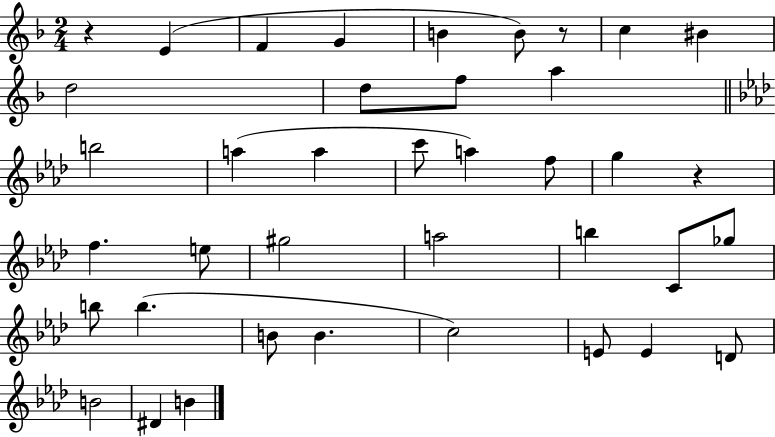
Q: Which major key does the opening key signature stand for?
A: F major